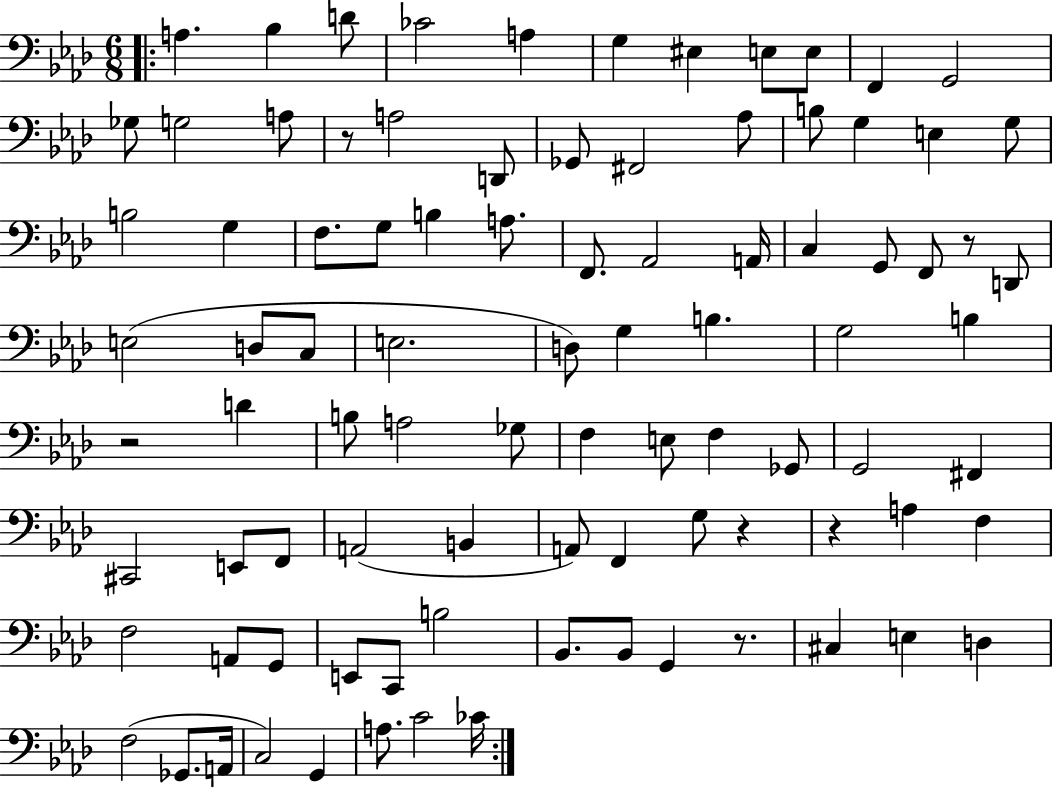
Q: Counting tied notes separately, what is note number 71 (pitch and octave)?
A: B3